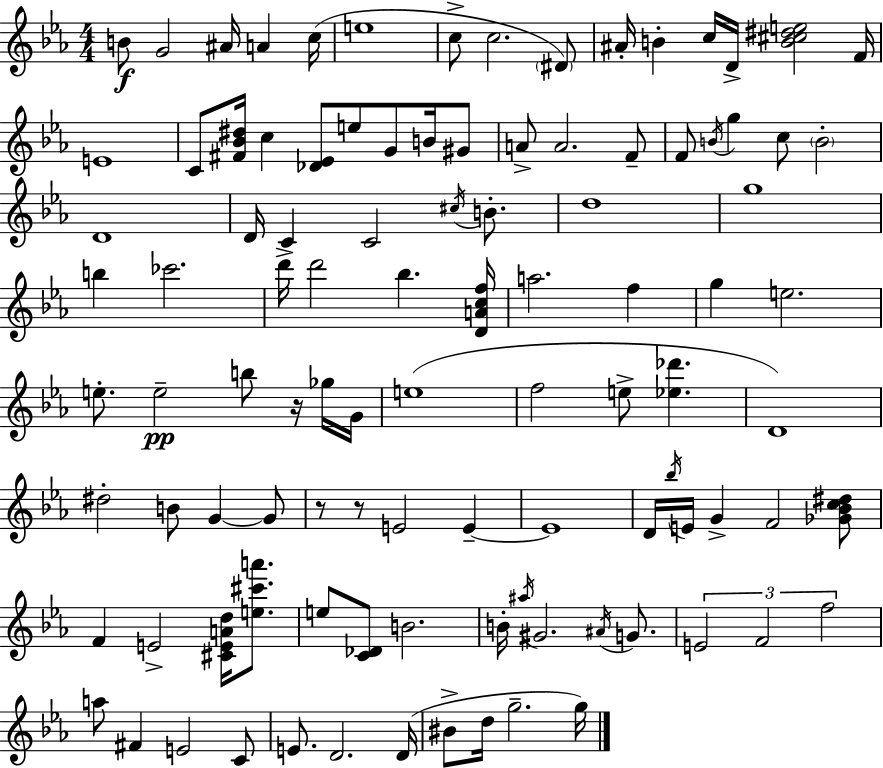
B4/e G4/h A#4/s A4/q C5/s E5/w C5/e C5/h. D#4/e A#4/s B4/q C5/s D4/s [B4,C#5,D#5,E5]/h F4/s E4/w C4/e [F#4,Bb4,D#5]/s C5/q [Db4,Eb4]/e E5/e G4/e B4/s G#4/e A4/e A4/h. F4/e F4/e {B4/s} G5/q C5/e B4/h D4/w D4/s C4/q C4/h {C#5/s} B4/e. D5/w G5/w B5/q Cb6/h. D6/s D6/h Bb5/q. [D4,A4,C5,F5]/s A5/h. F5/q G5/q E5/h. E5/e. E5/h B5/e R/s Gb5/s G4/s E5/w F5/h E5/e [Eb5,Db6]/q. D4/w D#5/h B4/e G4/q G4/e R/e R/e E4/h E4/q E4/w D4/s {Bb5/s} E4/s G4/q F4/h [Gb4,Bb4,C5,D#5]/e F4/q E4/h [C#4,E4,A4,D5]/s [E5,C#6,A6]/e. E5/e [C4,Db4]/e B4/h. B4/s {A#5/s} G#4/h. {A#4/s} G4/e. 3(E4/h F4/h F5/h) A5/e F#4/q E4/h C4/e E4/e. D4/h. D4/s B#4/e D5/s G5/h. G5/s